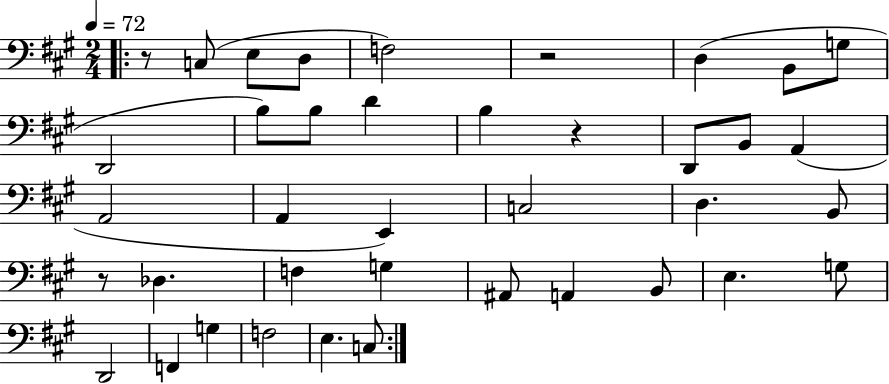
R/e C3/e E3/e D3/e F3/h R/h D3/q B2/e G3/e D2/h B3/e B3/e D4/q B3/q R/q D2/e B2/e A2/q A2/h A2/q E2/q C3/h D3/q. B2/e R/e Db3/q. F3/q G3/q A#2/e A2/q B2/e E3/q. G3/e D2/h F2/q G3/q F3/h E3/q. C3/e